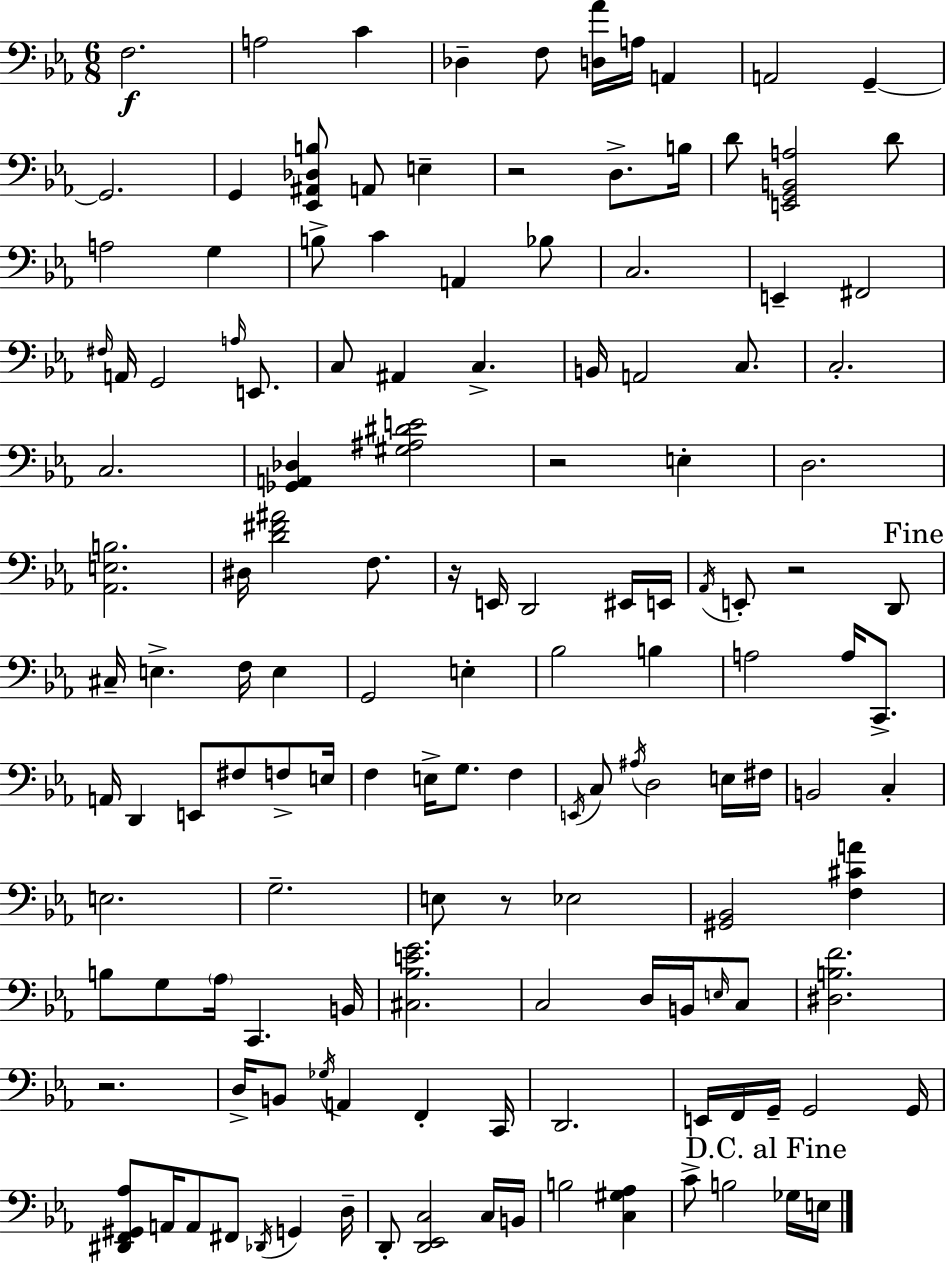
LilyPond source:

{
  \clef bass
  \numericTimeSignature
  \time 6/8
  \key c \minor
  f2.\f | a2 c'4 | des4-- f8 <d aes'>16 a16 a,4 | a,2 g,4--~ | \break g,2. | g,4 <ees, ais, des b>8 a,8 e4-- | r2 d8.-> b16 | d'8 <e, g, b, a>2 d'8 | \break a2 g4 | b8-> c'4 a,4 bes8 | c2. | e,4-- fis,2 | \break \grace { fis16 } a,16 g,2 \grace { a16 } e,8. | c8 ais,4 c4.-> | b,16 a,2 c8. | c2.-. | \break c2. | <ges, a, des>4 <gis ais dis' e'>2 | r2 e4-. | d2. | \break <aes, e b>2. | dis16 <d' fis' ais'>2 f8. | r16 e,16 d,2 eis,16 e,16 | \acciaccatura { aes,16 } e,8-. r2 d,8 | \break \once \override Score.RehearsalMark.break-visibility = #begin-of-line-invisible \once \override Score.RehearsalMark.self-alignment-X = #RIGHT \mark "Fine" cis16-- e4.-> f16 e4 | g,2 e4-. | bes2 b4 | a2 a16 c,8.-> | \break a,16 d,4 e,8 fis8 f8-> e16 | f4 e16-> g8. f4 | \acciaccatura { e,16 } c8 \acciaccatura { ais16 } d2 e16 fis16 | b,2 c4-. | \break e2. | g2.-- | e8 r8 ees2 | <gis, bes,>2 <f cis' a'>4 | \break b8 g8 \parenthesize aes16 c,4. b,16 | <cis bes e' g'>2. | c2 d16 b,16 \grace { e16 } c8 | <dis b f'>2. | \break r2. | d16-> b,8 \acciaccatura { ges16 } a,4 f,4-. c,16 | d,2. | e,16 f,16 g,16-- g,2 g,16 | \break <dis, f, gis, aes>8 a,16 a,8 fis,8 \acciaccatura { des,16 } g,4 d16-- | d,8-. <d, ees, c>2 c16 b,16 | b2 <c gis aes>4 | c'8-> b2 ges16 e16 | \break \once \override Score.RehearsalMark.break-visibility = #begin-of-line-invisible \once \override Score.RehearsalMark.self-alignment-X = #RIGHT \mark "D.C. al Fine" \bar "|."
}